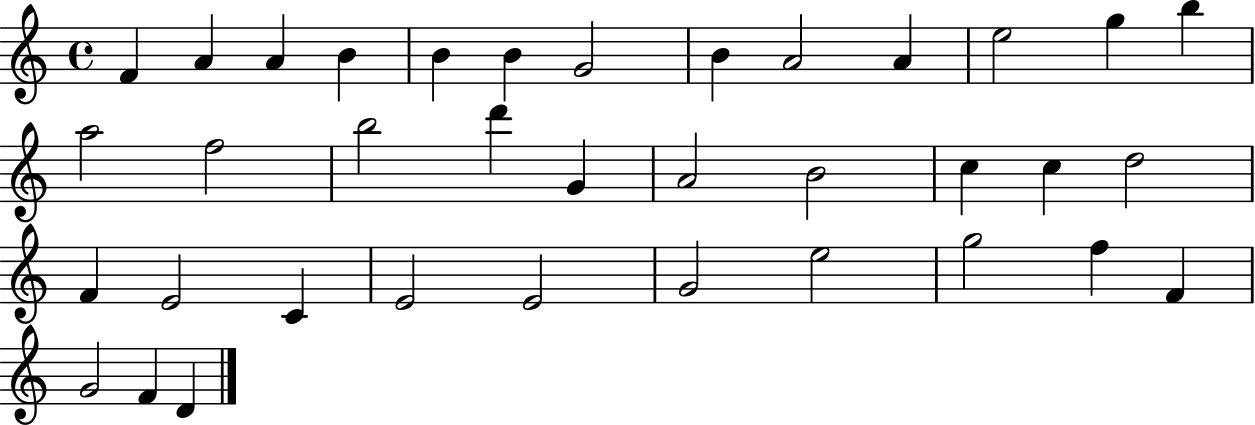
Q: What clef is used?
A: treble